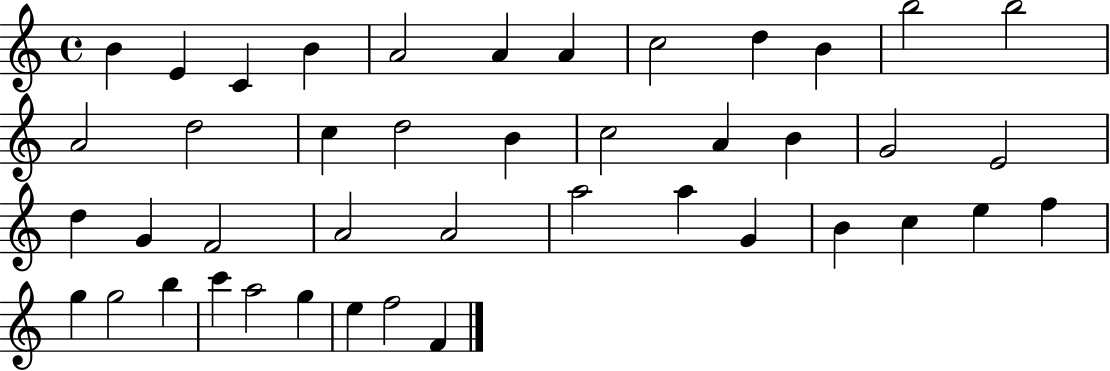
X:1
T:
M:C
L:1/8
K:C
B2 E2 C2 B2 | A4 A2 A2 | c4 d2 B2 | b4 b4 |
A4 d4 | c2 d4 B2 | c4 A2 B2 | G4 E4 |
d2 G2 F4 | A4 A4 | a4 a2 G2 | B2 c2 e2 f2 |
g2 g4 b2 | c'2 a4 g2 | e2 f4 F2 |]